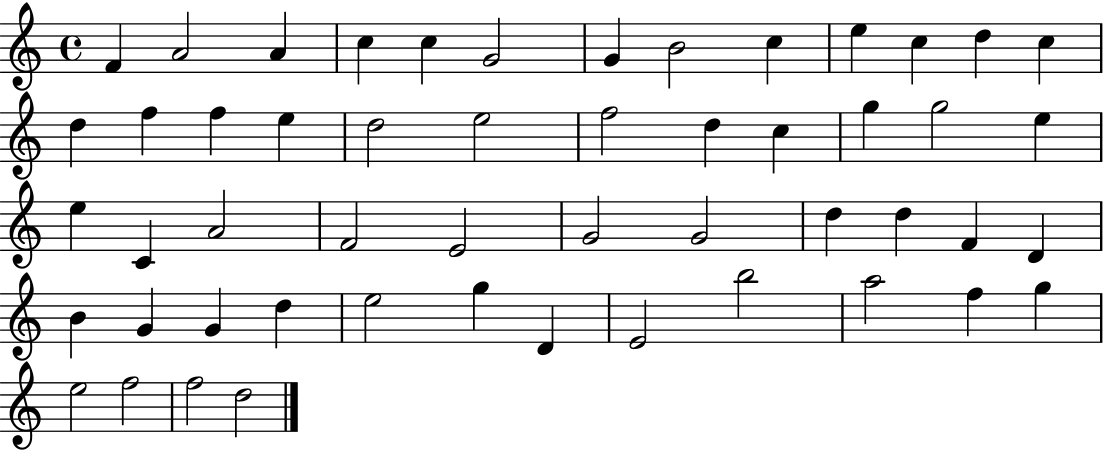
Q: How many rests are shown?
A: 0